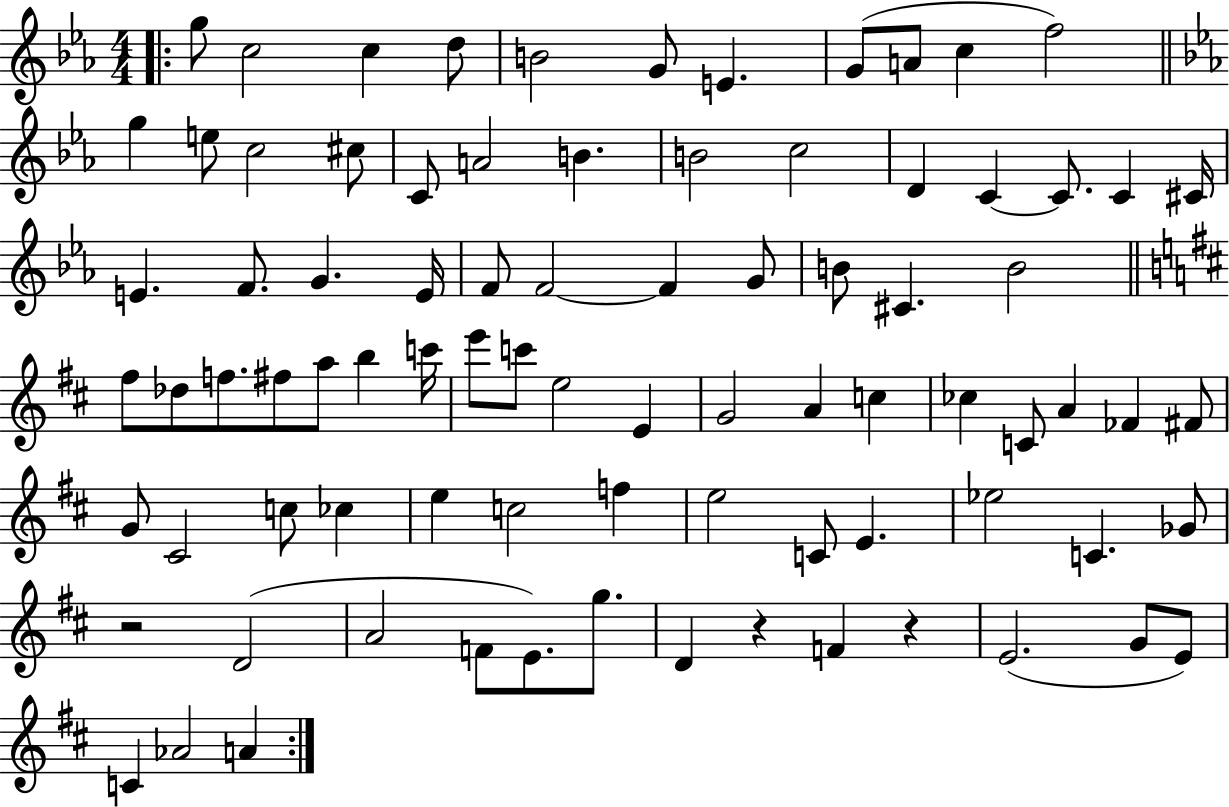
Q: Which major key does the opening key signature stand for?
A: Eb major